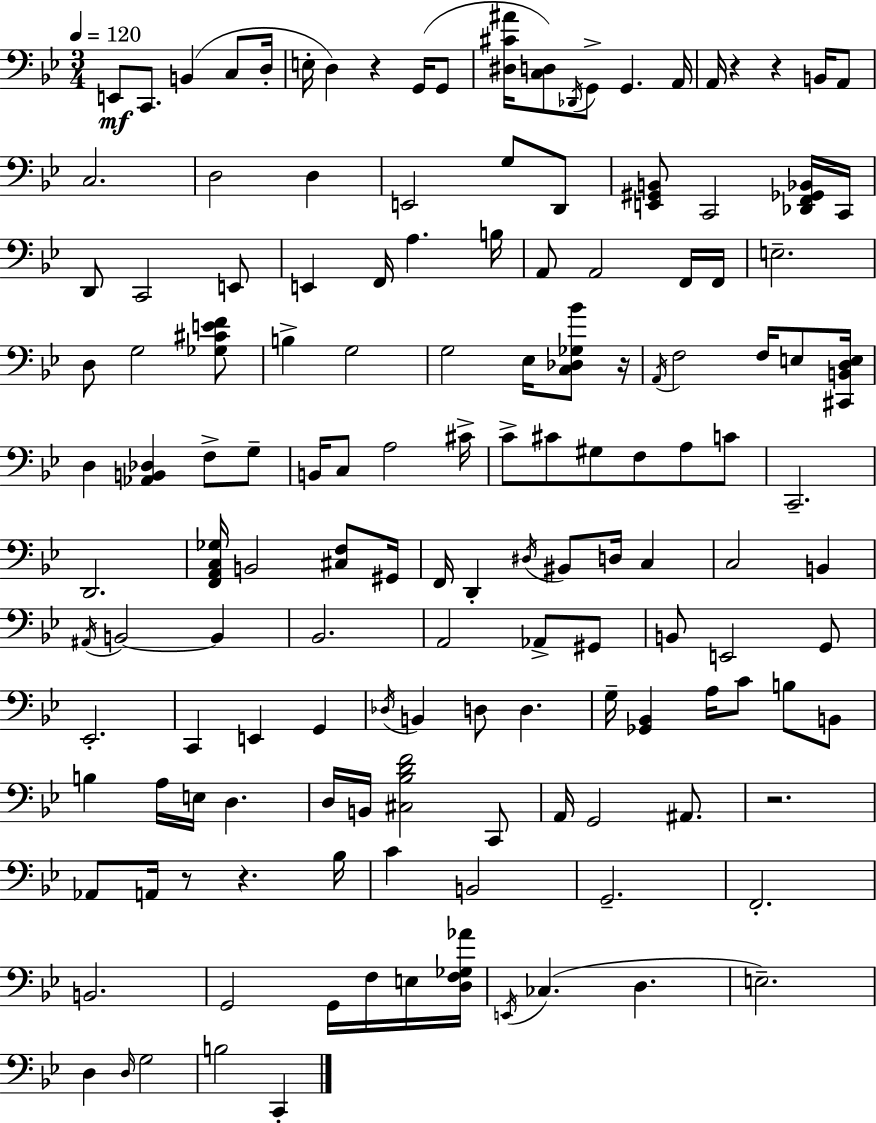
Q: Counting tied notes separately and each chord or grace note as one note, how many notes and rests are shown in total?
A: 145